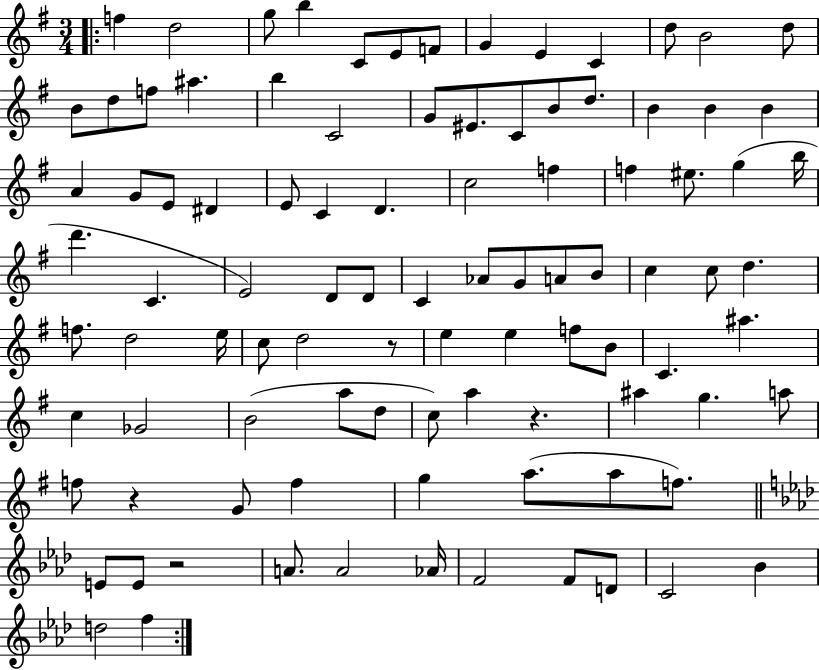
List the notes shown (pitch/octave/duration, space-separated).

F5/q D5/h G5/e B5/q C4/e E4/e F4/e G4/q E4/q C4/q D5/e B4/h D5/e B4/e D5/e F5/e A#5/q. B5/q C4/h G4/e E#4/e. C4/e B4/e D5/e. B4/q B4/q B4/q A4/q G4/e E4/e D#4/q E4/e C4/q D4/q. C5/h F5/q F5/q E#5/e. G5/q B5/s D6/q. C4/q. E4/h D4/e D4/e C4/q Ab4/e G4/e A4/e B4/e C5/q C5/e D5/q. F5/e. D5/h E5/s C5/e D5/h R/e E5/q E5/q F5/e B4/e C4/q. A#5/q. C5/q Gb4/h B4/h A5/e D5/e C5/e A5/q R/q. A#5/q G5/q. A5/e F5/e R/q G4/e F5/q G5/q A5/e. A5/e F5/e. E4/e E4/e R/h A4/e. A4/h Ab4/s F4/h F4/e D4/e C4/h Bb4/q D5/h F5/q